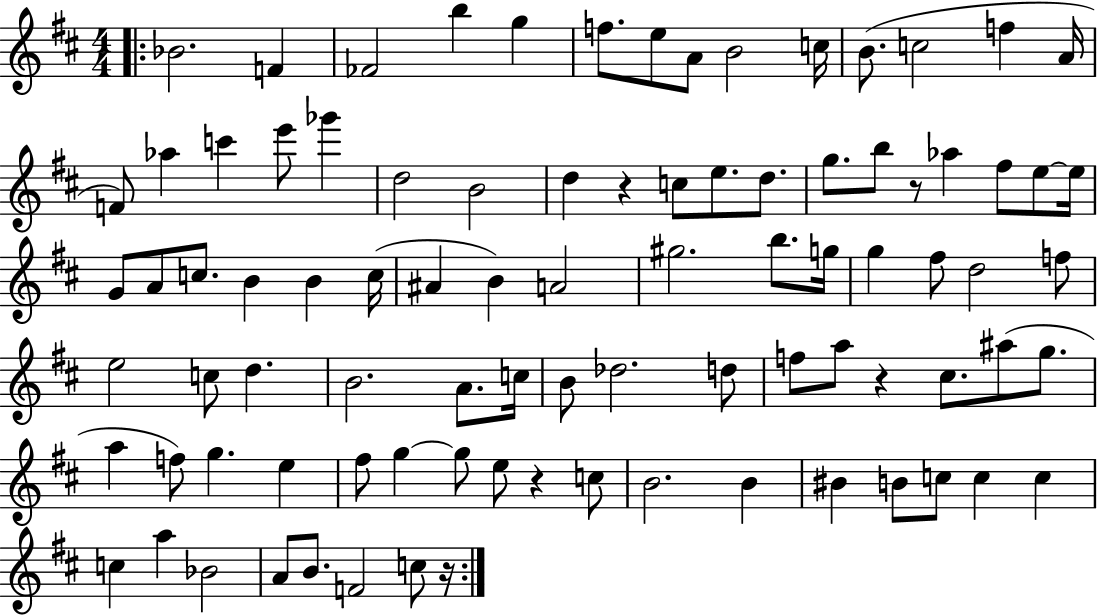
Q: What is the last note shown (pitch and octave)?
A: C5